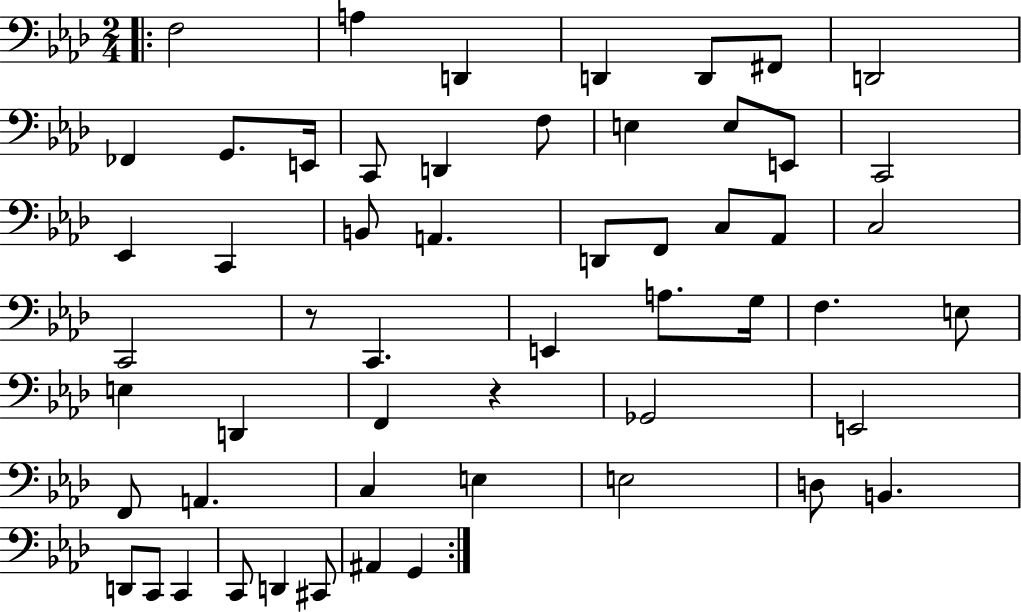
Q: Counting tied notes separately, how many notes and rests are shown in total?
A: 55